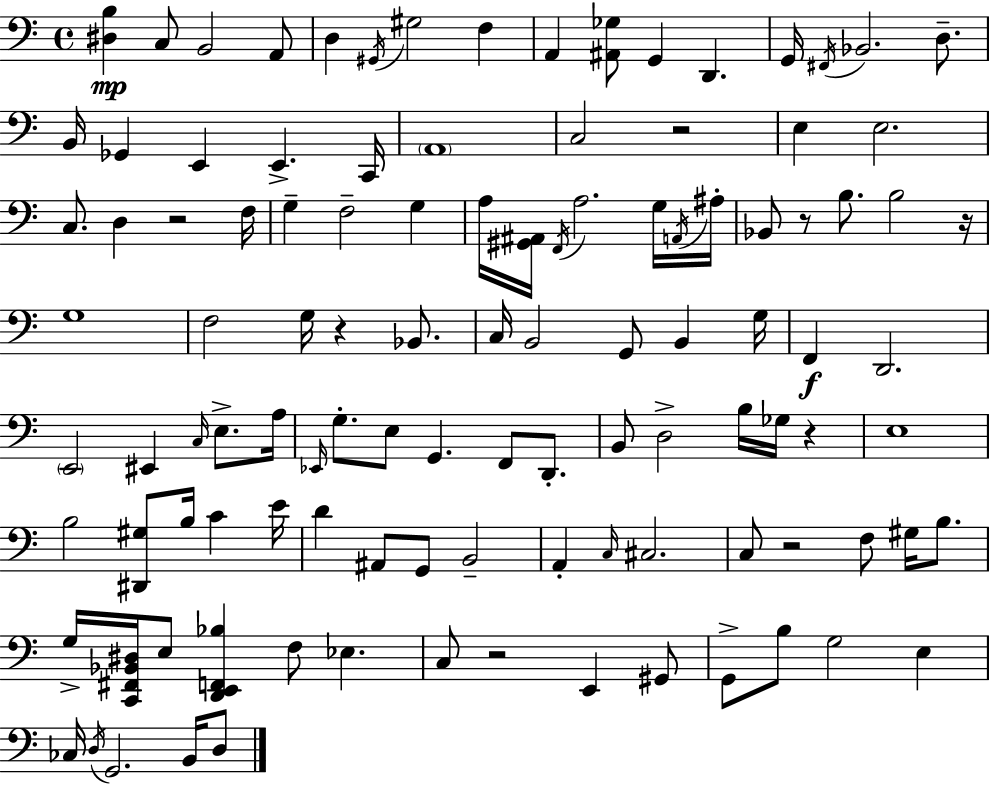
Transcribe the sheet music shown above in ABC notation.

X:1
T:
M:C
L:1/8
K:C clef=bass
!mp![^D,B,]2 C, B,,4 A,, | D,2 {/^G,,/2} ^G,4 F,2 | A,,2 [^A,,_G,] =G,,2 D,,3 | G,,/2 {/^F,,/2} _B,,6 !tenuto!D,3/2 |
B,,/2 _G,,2 E,,2 !accent!E,,3 C,,/2 | A,,8 | C,4 z4 | E,2 E,6 |
C,3/2 D,2 z4 F,/2 | !tenuto!G,2 !tenuto!F,4 G,2 | A,/2 [^G,,^A,,]/2 {/F,,/2} =A,6 =G,/2 {/=A,,/2} .^A,/2 | _B,, z =B,3/2 =B,4 z/2 |
G,8 | F,4 G,/2 z2 _B,,3/2 | C,/2 B,,4 G,, B,,2 G,/2 | !f!F,,2 D,,6 |
E,,4 ^E,,2 {C,/2} !accent!=E,3/2 A,/2 | {_E,,/2} .G,3/2 =E, G,,3 F,, .D,,3/2 | B,, !accent!D,4 B,/2 _G,/2 z2 | E,8 |
B,4 [^D,,^G,] B,/2 C2 E/2 | D2 ^A,, G,, !tenuto!B,,4 | .A,,2 {C,/2} ^C,6 | C, z4 F, ^G,/2 B,3/2 |
!accent!G,/2 [C,,^F,,_B,,^D,]/2 E, [=D,,E,,=F,,_B,]2 =F, _E,3 | C, z4 E,,2 ^G,, | !accent!G,, B, G,4 E,2 | _C,/2 {/D,/2} G,,6 B,,/2 D, |]